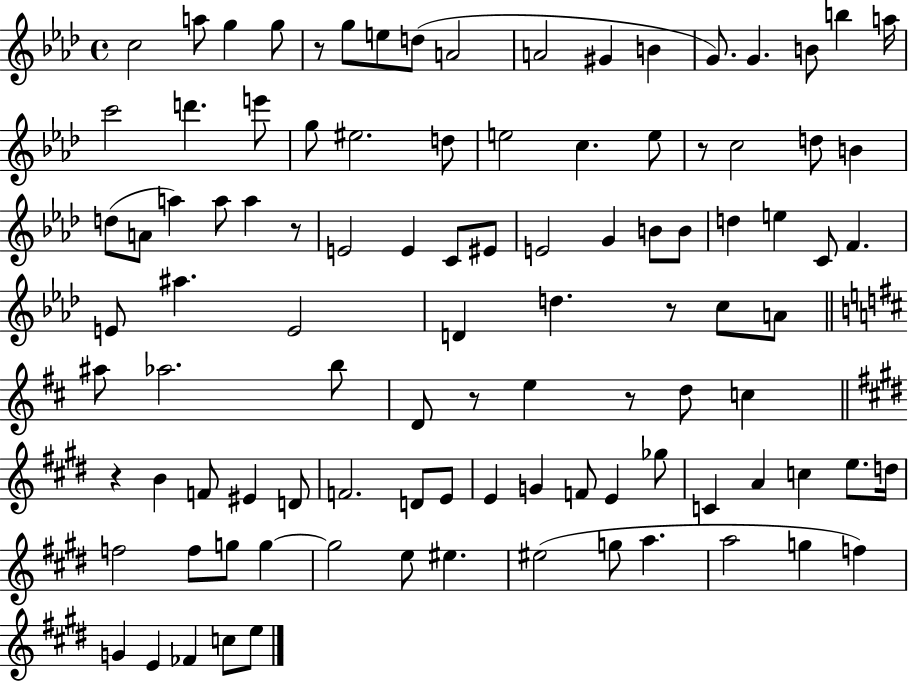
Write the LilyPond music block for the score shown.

{
  \clef treble
  \time 4/4
  \defaultTimeSignature
  \key aes \major
  c''2 a''8 g''4 g''8 | r8 g''8 e''8 d''8( a'2 | a'2 gis'4 b'4 | g'8.) g'4. b'8 b''4 a''16 | \break c'''2 d'''4. e'''8 | g''8 eis''2. d''8 | e''2 c''4. e''8 | r8 c''2 d''8 b'4 | \break d''8( a'8 a''4) a''8 a''4 r8 | e'2 e'4 c'8 eis'8 | e'2 g'4 b'8 b'8 | d''4 e''4 c'8 f'4. | \break e'8 ais''4. e'2 | d'4 d''4. r8 c''8 a'8 | \bar "||" \break \key d \major ais''8 aes''2. b''8 | d'8 r8 e''4 r8 d''8 c''4 | \bar "||" \break \key e \major r4 b'4 f'8 eis'4 d'8 | f'2. d'8 e'8 | e'4 g'4 f'8 e'4 ges''8 | c'4 a'4 c''4 e''8. d''16 | \break f''2 f''8 g''8 g''4~ | g''2 e''8 eis''4. | eis''2( g''8 a''4. | a''2 g''4 f''4) | \break g'4 e'4 fes'4 c''8 e''8 | \bar "|."
}